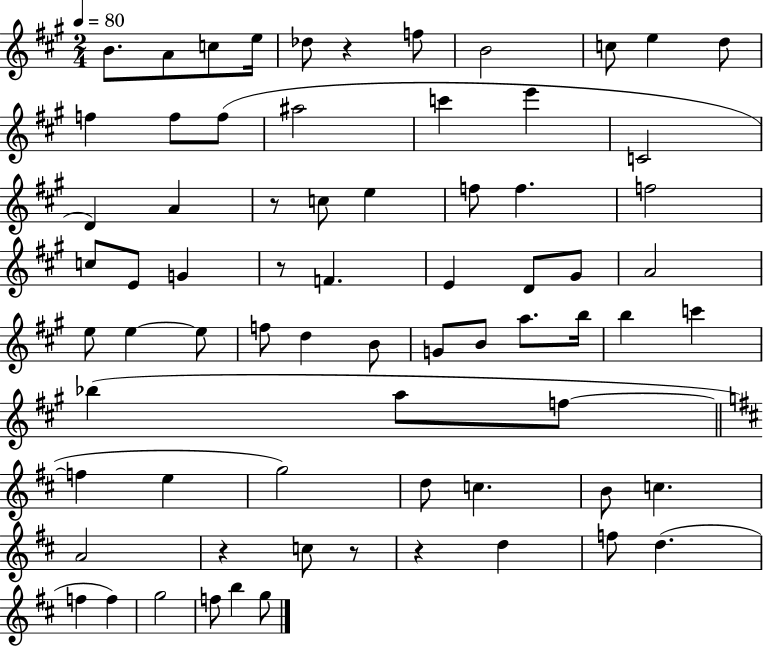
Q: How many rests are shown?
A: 6